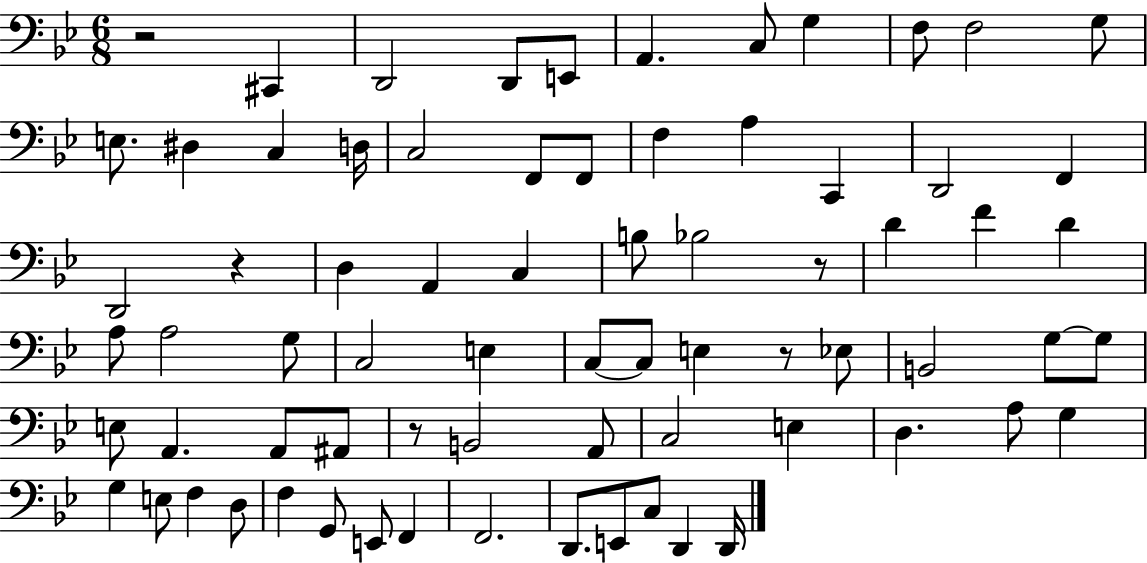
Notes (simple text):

R/h C#2/q D2/h D2/e E2/e A2/q. C3/e G3/q F3/e F3/h G3/e E3/e. D#3/q C3/q D3/s C3/h F2/e F2/e F3/q A3/q C2/q D2/h F2/q D2/h R/q D3/q A2/q C3/q B3/e Bb3/h R/e D4/q F4/q D4/q A3/e A3/h G3/e C3/h E3/q C3/e C3/e E3/q R/e Eb3/e B2/h G3/e G3/e E3/e A2/q. A2/e A#2/e R/e B2/h A2/e C3/h E3/q D3/q. A3/e G3/q G3/q E3/e F3/q D3/e F3/q G2/e E2/e F2/q F2/h. D2/e. E2/e C3/e D2/q D2/s